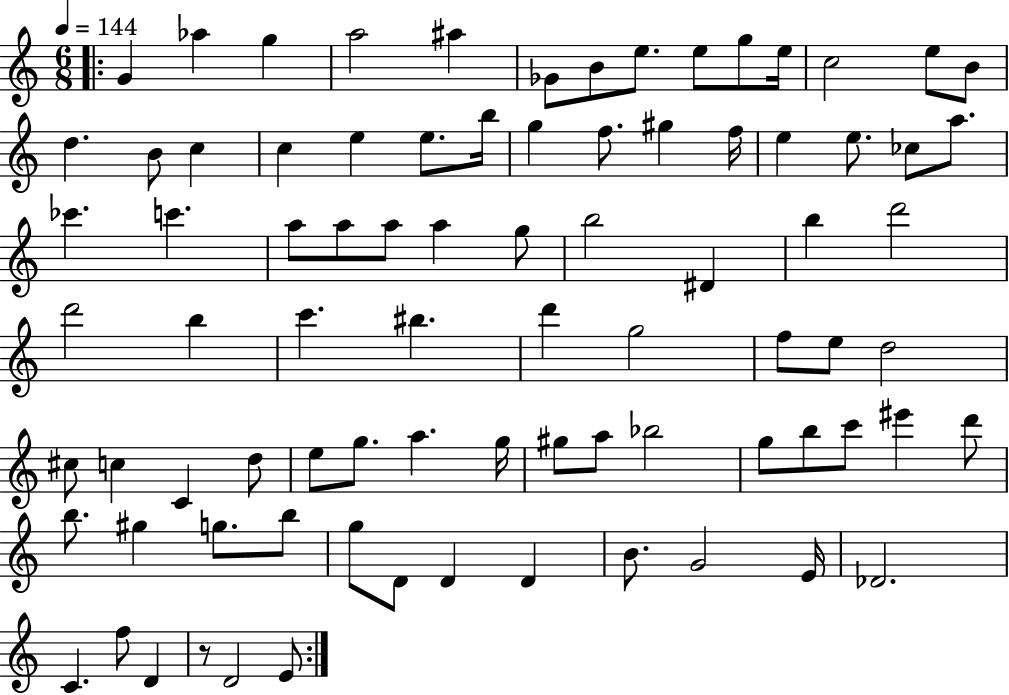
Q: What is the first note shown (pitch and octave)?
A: G4